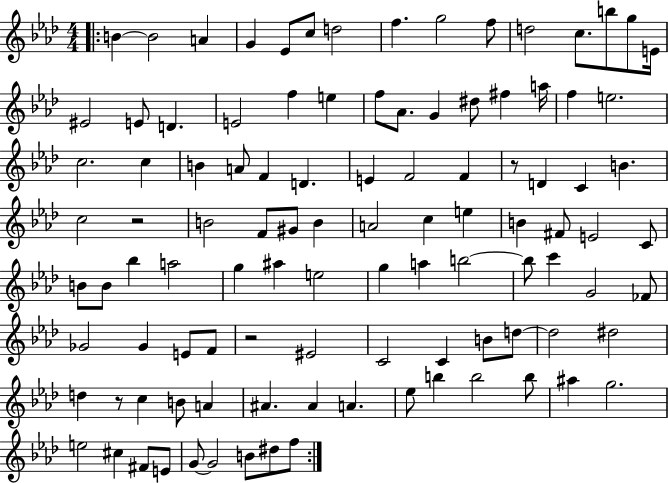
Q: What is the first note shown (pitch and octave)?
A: B4